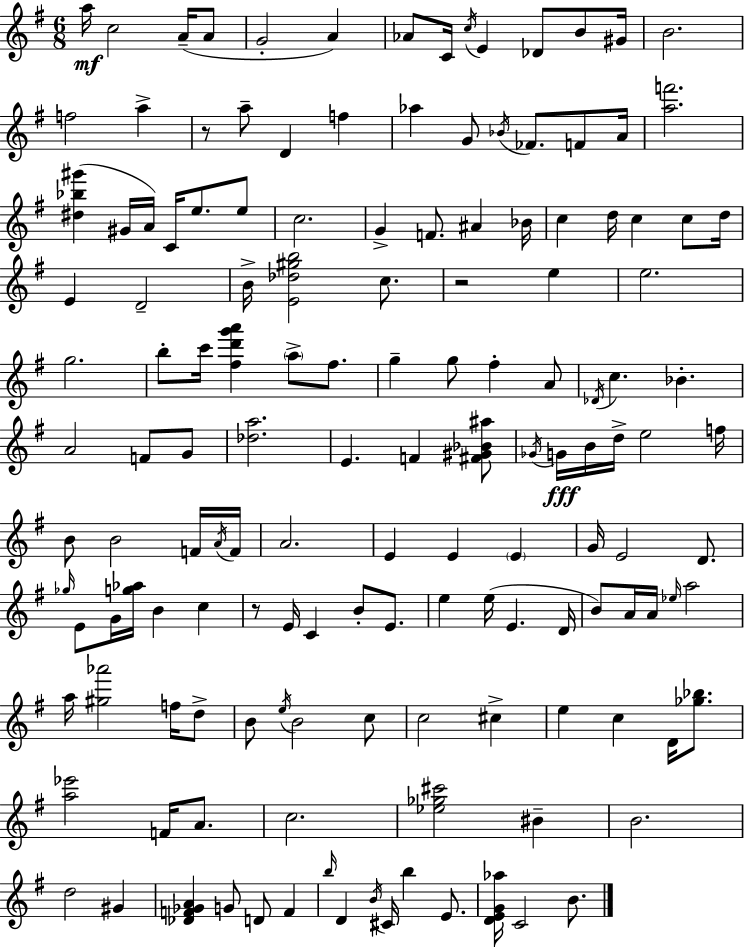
X:1
T:
M:6/8
L:1/8
K:G
!mf!a/2 c4 (!tenuto!A/2 A | .G4 A2) | _A C/2 {/c/2} E2 _D B ^G/2 | B6 |
=f4 !accent!a2 | z !tenuto!a D2 =f2 | _a2 G {/_B/2} _F3/2 =F =A/2 | [a=f']6 |
([^d_b^g']2 ^G/2 A/2) C/2 e3/2 e | c6 | !accent!G2 =F3/2 ^A2 _B/2 | c2 d/2 c2 c d/2 |
E2 !tenuto!D4 | !accent!B/2 [E_d^gb]4 c3/2 | z4 e2 | e6 |
g6 | .b c'/2 [fd'g'a']2 !accent!a f3/2 | !tenuto!g2 g .f2 A | {/_D/2} c3 ._B3 |
A4 =F G | [_da]6 | E3 =F2 [^F^G_B^a] | {/_G/2} !fff!=G/2 B/2 !accent!d/2 e4 =f/2 |
B B4 =F/2 {/A/2} =F/2 | A6 | E2 E2 E2 | G/2 E4 D3/2 |
{_g/2} E =G/2 [=g_a]/2 B2 c2 | z E/2 C2 .B E3/2 | e2 (e/2 E3 D/2 | B) A/2 A/2 {_e/2} a4 |
a/2 [^g_a']4 =f/2 !accent!d | B {/e/2} B4 c | c4 !accent!^c2 | e2 c2 D/2 [_g_b]3/2 |
[a_e']4 =F/2 A3/2 | c6 | [_e_g^c']4 !tenuto!^B2 | B6 |
d4 ^G2 | [_D=F_GA]2 =G =D =F2 | {b/2} D2 {/B/2} ^C/2 b2 E3/2 | [DEG_a]/2 C4 B3/2 |]